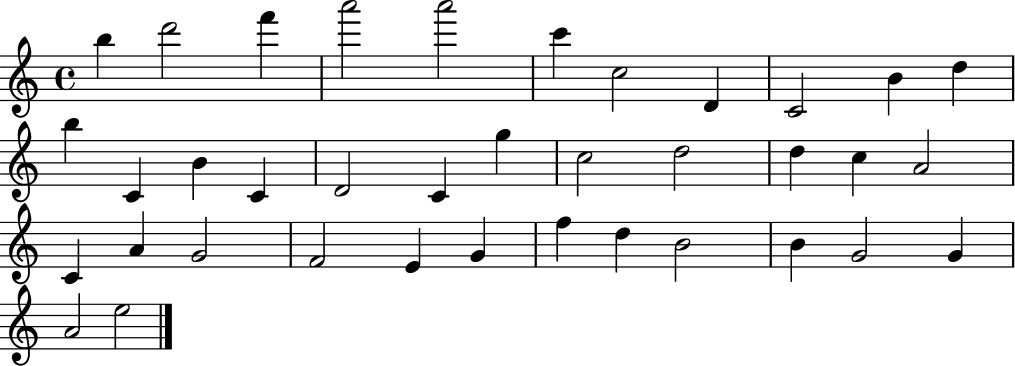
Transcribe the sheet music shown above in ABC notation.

X:1
T:
M:C
L:1/8
K:C
b2 d'4 f'2 | a'4 a'4 | c'2 c4 D2 | C4 B2 d2 |
b2 C2 B2 C2 | D4 C2 g2 | c4 d4 | d2 c2 A4 |
C2 A2 G4 | F4 E2 G2 | f2 d2 B4 | B2 G4 G2 |
A4 e4 |]